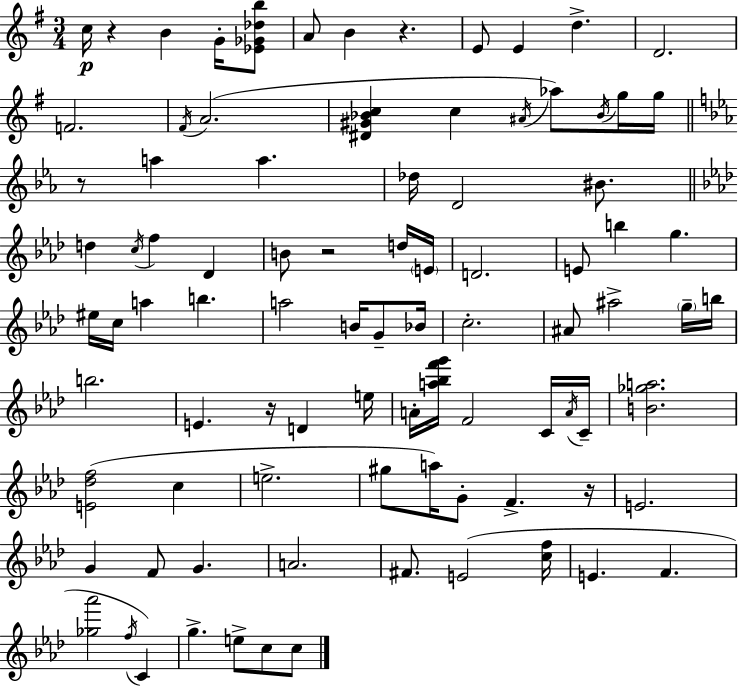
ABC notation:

X:1
T:
M:3/4
L:1/8
K:G
!p!c/2 z2 B2 .G/2 [_E_G_db] | A B2 z3 | E E2 !accent!d3 | D6 |
=F6 | {/F/2} (A6 | [^D^G_Bc]2 c2 {/^A/2} _a) {/_B/2} =g/2 =g/2 ||
K:Eb
z =a2 =a3 | _d/2 =D4 ^B3/2 ||
K:Ab
=d2 {/c/2} f2 _D2 | =B z4 =d/2 =E/2 | =D6 | =E =b2 g3 |
^e/2 c/2 =a2 =b3 | =a4 =B/2 !tenuto!G _B/2 | .c6 | ^A !accent!^a4 !tenuto!g/2 =b/2 |
=b6 | =E3 z/2 =D2 =e/2 | .=A/2 [=abf'g']/2 F4 C/2 {/=A/2} !tenuto!C/2 | [=B_g=a]6 |
([=Edf]4 c2 | !accent!=e6 | ^g =a/2) .=G !accent!F3 z/2 | =E6 |
G2 F G3 | =A6 | ^F3/2 (=E4 [c=f]/2 | =E3 F3 |
[_ga']4 {/f/2} C2) | !accent!g3 !accent!=e c c |]